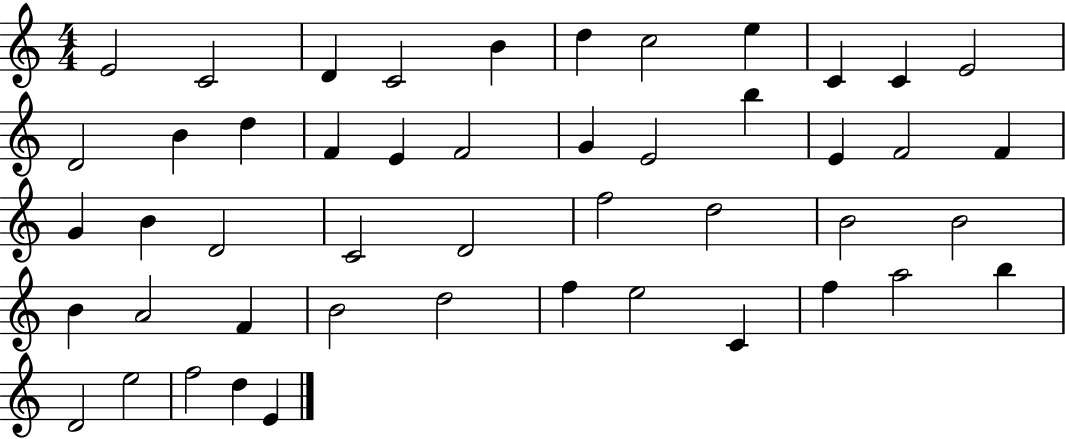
E4/h C4/h D4/q C4/h B4/q D5/q C5/h E5/q C4/q C4/q E4/h D4/h B4/q D5/q F4/q E4/q F4/h G4/q E4/h B5/q E4/q F4/h F4/q G4/q B4/q D4/h C4/h D4/h F5/h D5/h B4/h B4/h B4/q A4/h F4/q B4/h D5/h F5/q E5/h C4/q F5/q A5/h B5/q D4/h E5/h F5/h D5/q E4/q